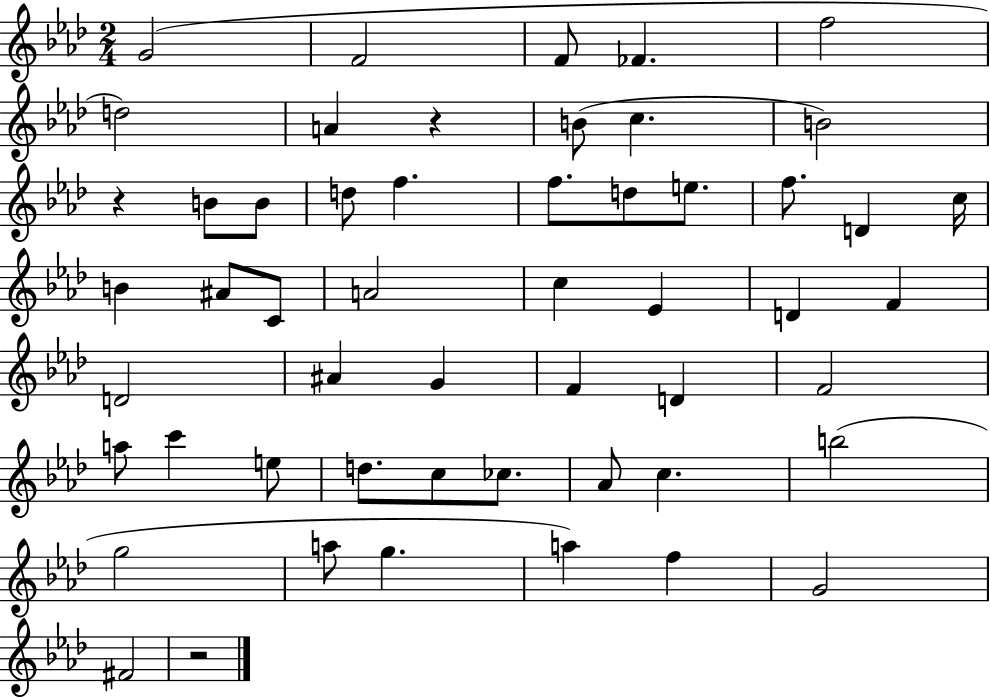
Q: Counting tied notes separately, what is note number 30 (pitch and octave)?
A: A#4